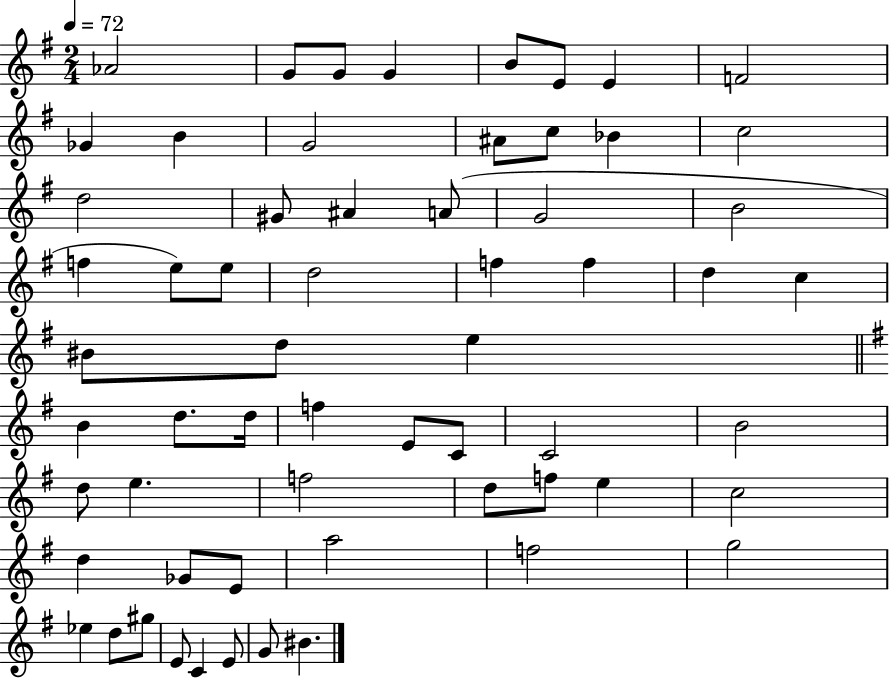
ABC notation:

X:1
T:
M:2/4
L:1/8
Q:1/4=72
K:G
_A4 | G G G2 | B E E2 | =F4 |
_G2 B2 | G4 | ^A c _B2 | c4 |
d4 | ^G ^A2 (=A | G4 | B4 |
=f2 e) e | d4 | =f2 =f2 | d2 c2 |
^B d e2 ||
K:G
B2 d3/2 d/2 | =f2 E C | C4 | B4 |
d e3 | =f4 | d =f e2 | c4 |
d2 _G E | a4 | =f4 | g4 |
_e2 d ^g | E C2 E | G ^B3 |]